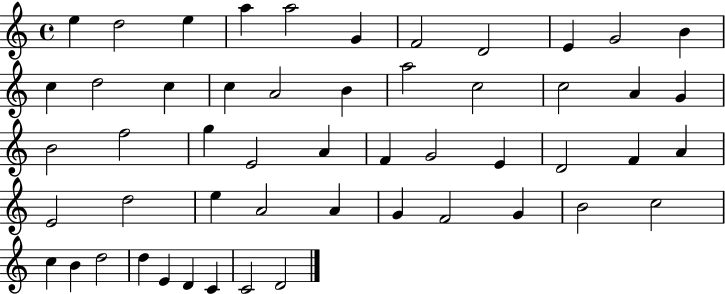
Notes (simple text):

E5/q D5/h E5/q A5/q A5/h G4/q F4/h D4/h E4/q G4/h B4/q C5/q D5/h C5/q C5/q A4/h B4/q A5/h C5/h C5/h A4/q G4/q B4/h F5/h G5/q E4/h A4/q F4/q G4/h E4/q D4/h F4/q A4/q E4/h D5/h E5/q A4/h A4/q G4/q F4/h G4/q B4/h C5/h C5/q B4/q D5/h D5/q E4/q D4/q C4/q C4/h D4/h